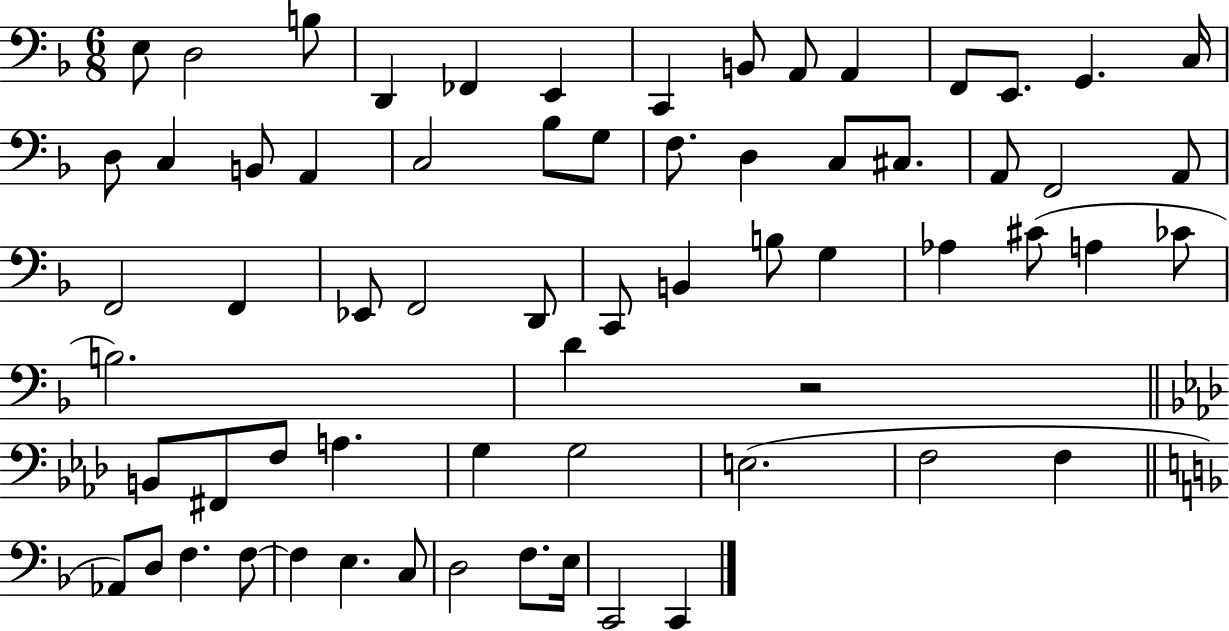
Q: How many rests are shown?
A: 1